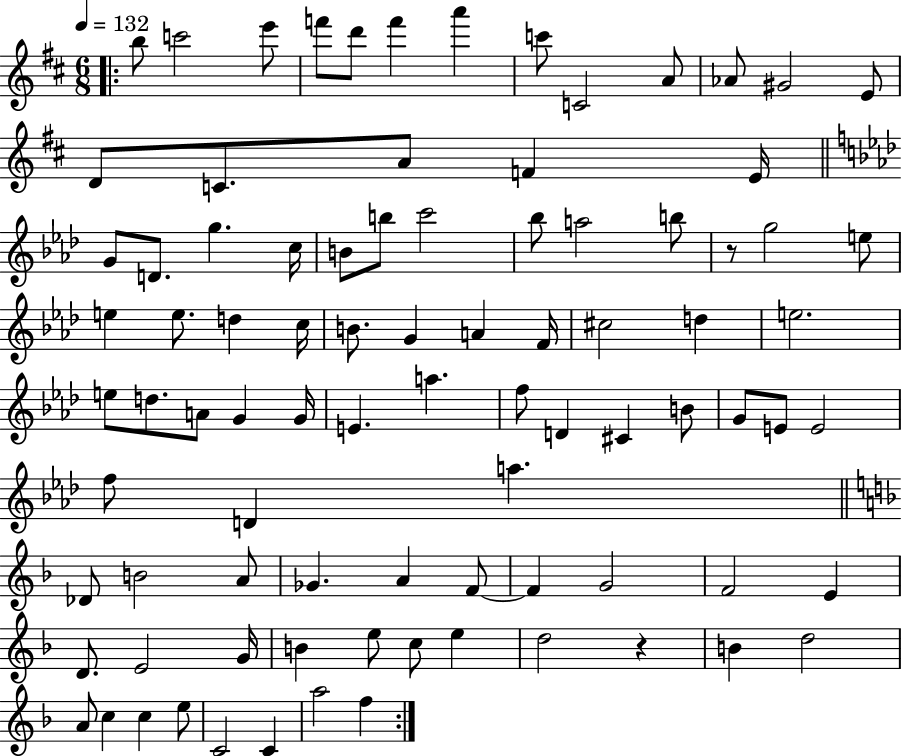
{
  \clef treble
  \numericTimeSignature
  \time 6/8
  \key d \major
  \tempo 4 = 132
  \repeat volta 2 { \bar ".|:" b''8 c'''2 e'''8 | f'''8 d'''8 f'''4 a'''4 | c'''8 c'2 a'8 | aes'8 gis'2 e'8 | \break d'8 c'8. a'8 f'4 e'16 | \bar "||" \break \key aes \major g'8 d'8. g''4. c''16 | b'8 b''8 c'''2 | bes''8 a''2 b''8 | r8 g''2 e''8 | \break e''4 e''8. d''4 c''16 | b'8. g'4 a'4 f'16 | cis''2 d''4 | e''2. | \break e''8 d''8. a'8 g'4 g'16 | e'4. a''4. | f''8 d'4 cis'4 b'8 | g'8 e'8 e'2 | \break f''8 d'4 a''4. | \bar "||" \break \key f \major des'8 b'2 a'8 | ges'4. a'4 f'8~ | f'4 g'2 | f'2 e'4 | \break d'8. e'2 g'16 | b'4 e''8 c''8 e''4 | d''2 r4 | b'4 d''2 | \break a'8 c''4 c''4 e''8 | c'2 c'4 | a''2 f''4 | }
}